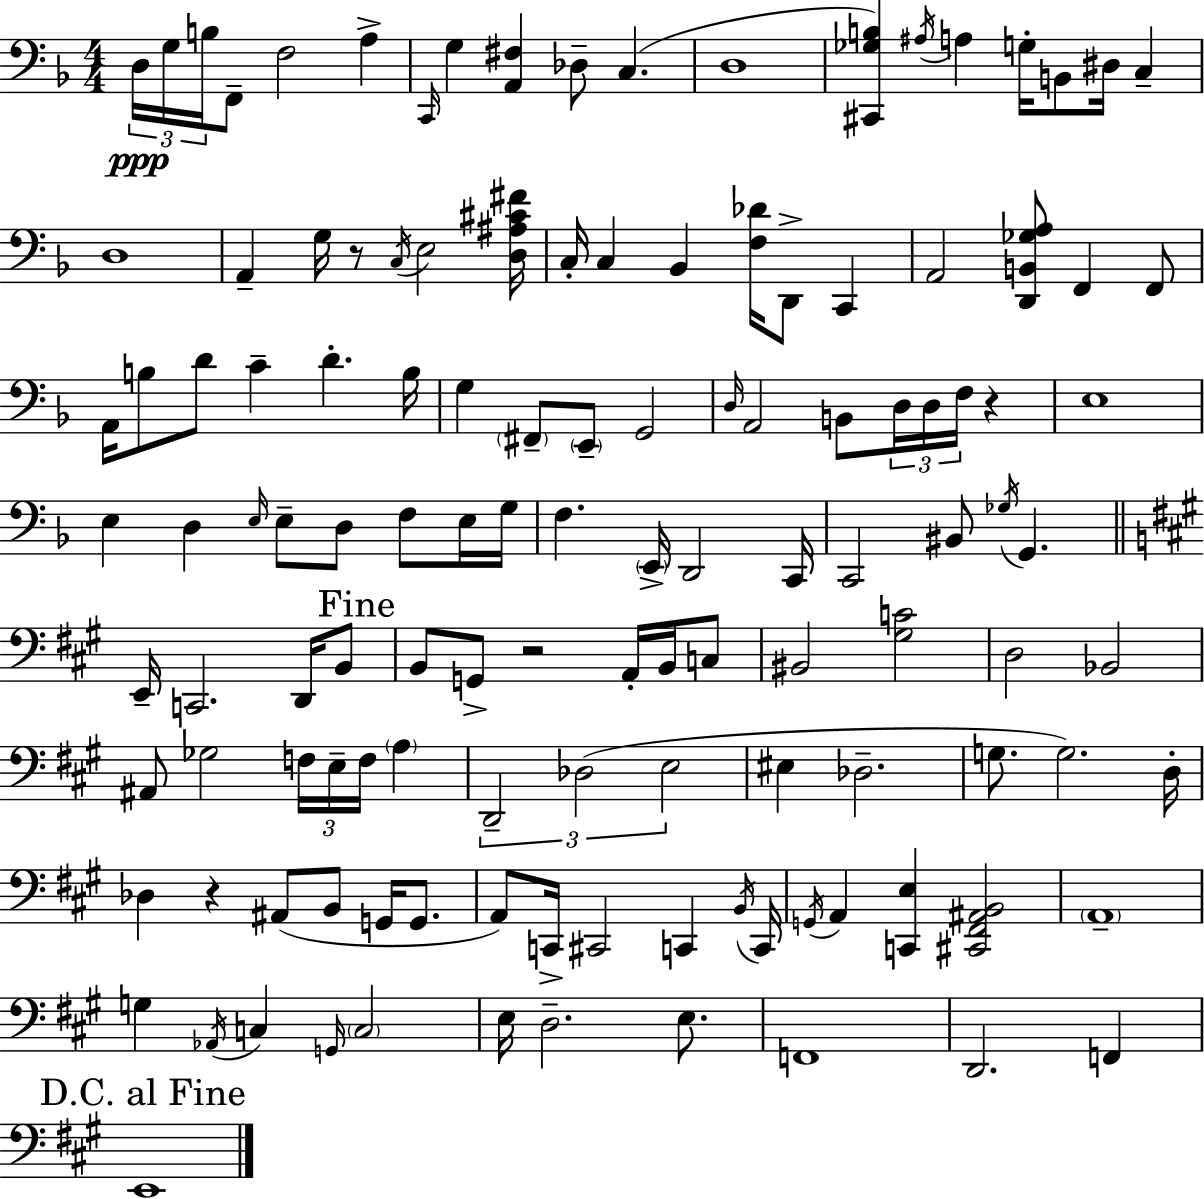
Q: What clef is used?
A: bass